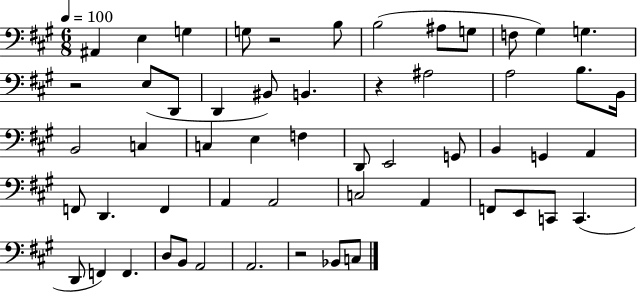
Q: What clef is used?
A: bass